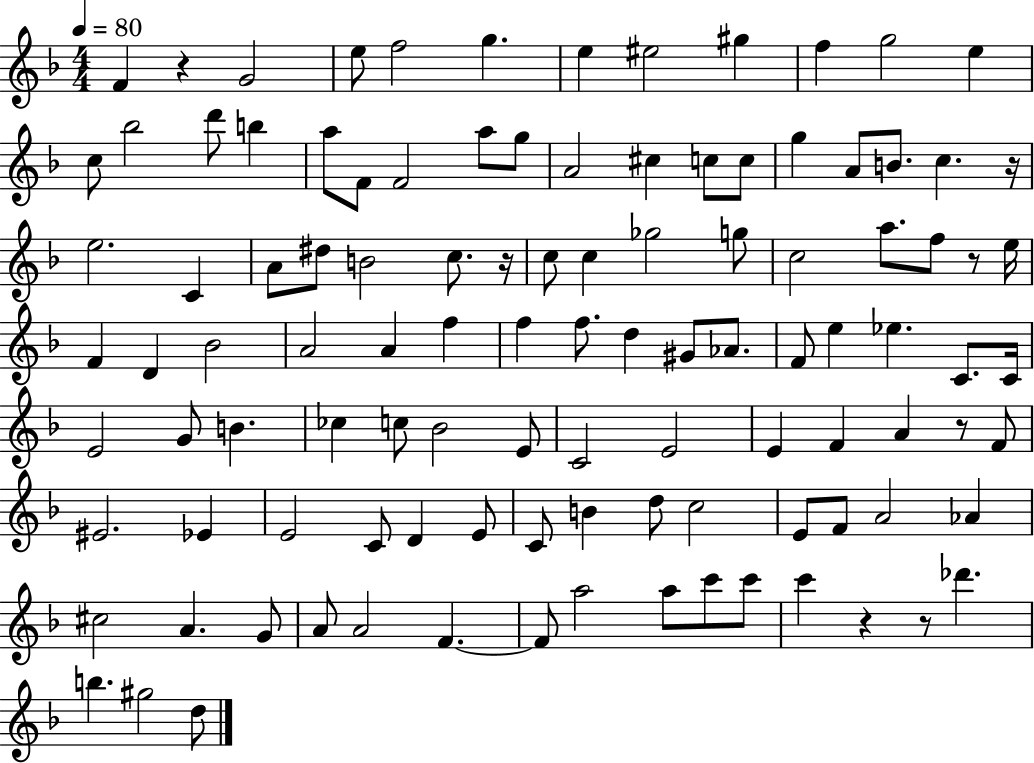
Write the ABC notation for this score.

X:1
T:
M:4/4
L:1/8
Q:1/4=80
K:F
F2 z2 G4 | e f4 g3 | e2 ^e4 ^g2 | f2 g4 e2 |
c b4 d' =b2 | a F F4 a g | A4 ^c2 =c =c | g2 A =B3/2 c3 z/2 |
e6 C2 | A ^d =B4 c3/2 z/2 | c c2 _g4 =g | c4 a3/2 f z e/2 |
F2 D2 B4 | A4 A2 f2 | f2 f3/2 d2 ^G _A3/2 | F e2 _e3 C3/2 C/2 |
E4 G =B3 | _c2 =c B4 E | C4 E4 | E2 F2 A2 z F |
^E6 _E2 | E4 C D2 E | C =B2 d c4 | E F A4 _A2 |
^c4 A3 G | A A4 F3- | F a4 a c' c' | c'2 z2 z _d'3 |
=b3 ^g4 d |]